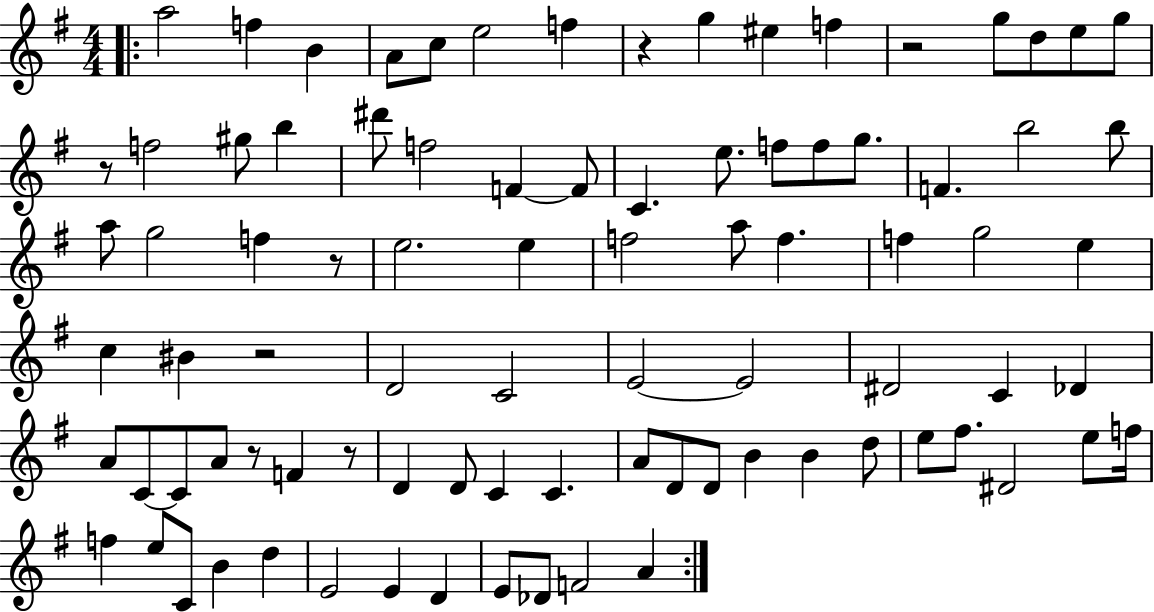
A5/h F5/q B4/q A4/e C5/e E5/h F5/q R/q G5/q E#5/q F5/q R/h G5/e D5/e E5/e G5/e R/e F5/h G#5/e B5/q D#6/e F5/h F4/q F4/e C4/q. E5/e. F5/e F5/e G5/e. F4/q. B5/h B5/e A5/e G5/h F5/q R/e E5/h. E5/q F5/h A5/e F5/q. F5/q G5/h E5/q C5/q B#4/q R/h D4/h C4/h E4/h E4/h D#4/h C4/q Db4/q A4/e C4/e C4/e A4/e R/e F4/q R/e D4/q D4/e C4/q C4/q. A4/e D4/e D4/e B4/q B4/q D5/e E5/e F#5/e. D#4/h E5/e F5/s F5/q E5/e C4/e B4/q D5/q E4/h E4/q D4/q E4/e Db4/e F4/h A4/q